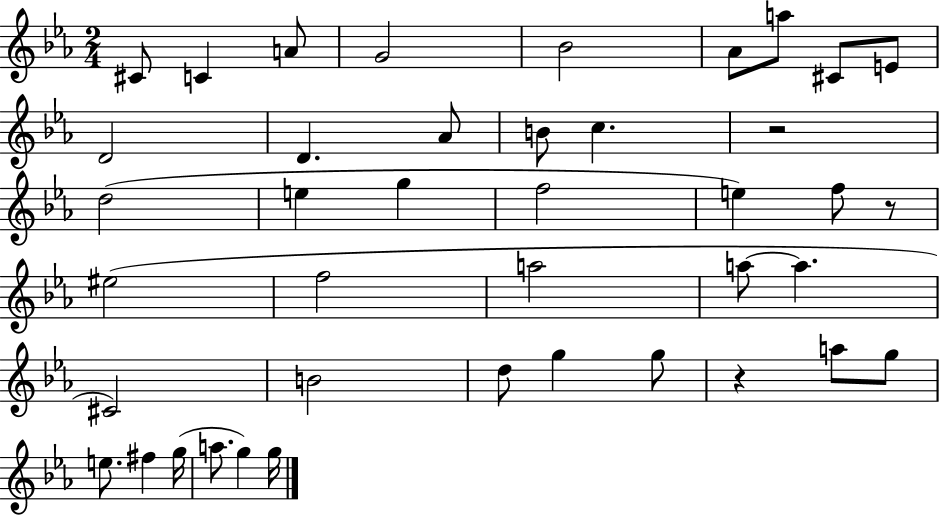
{
  \clef treble
  \numericTimeSignature
  \time 2/4
  \key ees \major
  cis'8 c'4 a'8 | g'2 | bes'2 | aes'8 a''8 cis'8 e'8 | \break d'2 | d'4. aes'8 | b'8 c''4. | r2 | \break d''2( | e''4 g''4 | f''2 | e''4) f''8 r8 | \break eis''2( | f''2 | a''2 | a''8~ a''4. | \break cis'2) | b'2 | d''8 g''4 g''8 | r4 a''8 g''8 | \break e''8. fis''4 g''16( | a''8. g''4) g''16 | \bar "|."
}